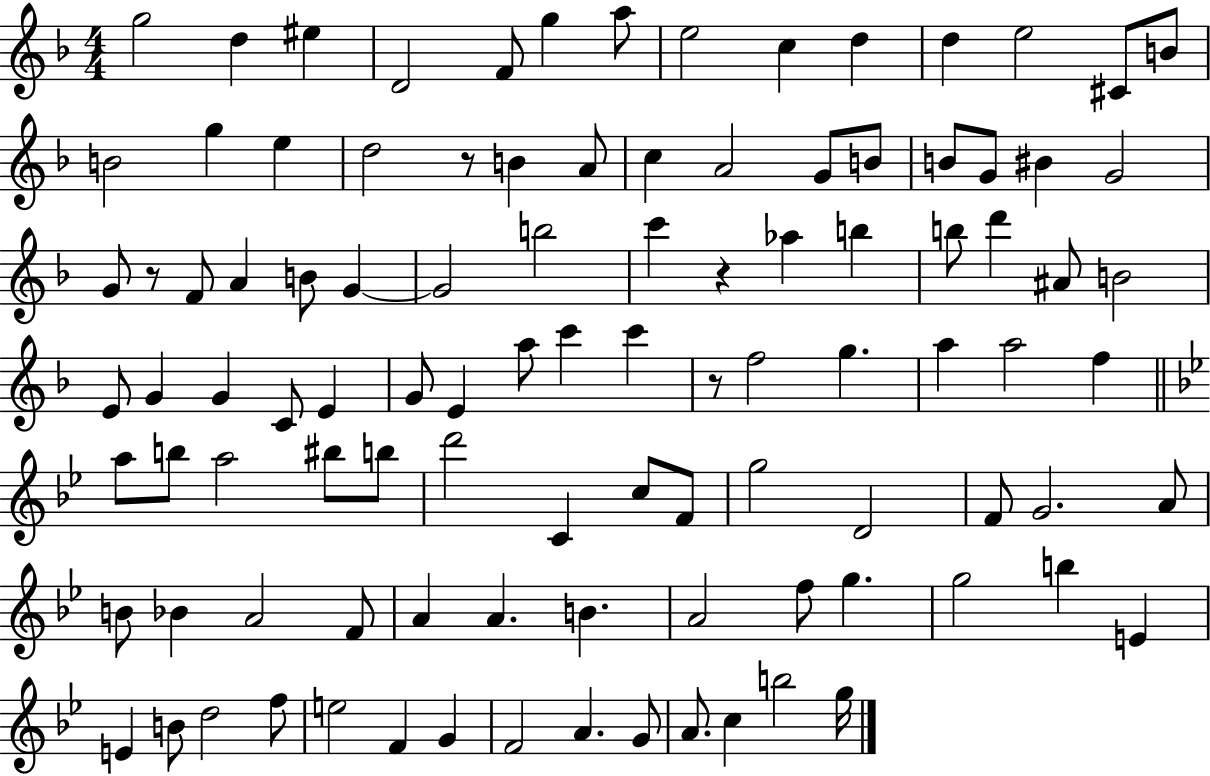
{
  \clef treble
  \numericTimeSignature
  \time 4/4
  \key f \major
  g''2 d''4 eis''4 | d'2 f'8 g''4 a''8 | e''2 c''4 d''4 | d''4 e''2 cis'8 b'8 | \break b'2 g''4 e''4 | d''2 r8 b'4 a'8 | c''4 a'2 g'8 b'8 | b'8 g'8 bis'4 g'2 | \break g'8 r8 f'8 a'4 b'8 g'4~ | g'2 b''2 | c'''4 r4 aes''4 b''4 | b''8 d'''4 ais'8 b'2 | \break e'8 g'4 g'4 c'8 e'4 | g'8 e'4 a''8 c'''4 c'''4 | r8 f''2 g''4. | a''4 a''2 f''4 | \break \bar "||" \break \key g \minor a''8 b''8 a''2 bis''8 b''8 | d'''2 c'4 c''8 f'8 | g''2 d'2 | f'8 g'2. a'8 | \break b'8 bes'4 a'2 f'8 | a'4 a'4. b'4. | a'2 f''8 g''4. | g''2 b''4 e'4 | \break e'4 b'8 d''2 f''8 | e''2 f'4 g'4 | f'2 a'4. g'8 | a'8. c''4 b''2 g''16 | \break \bar "|."
}